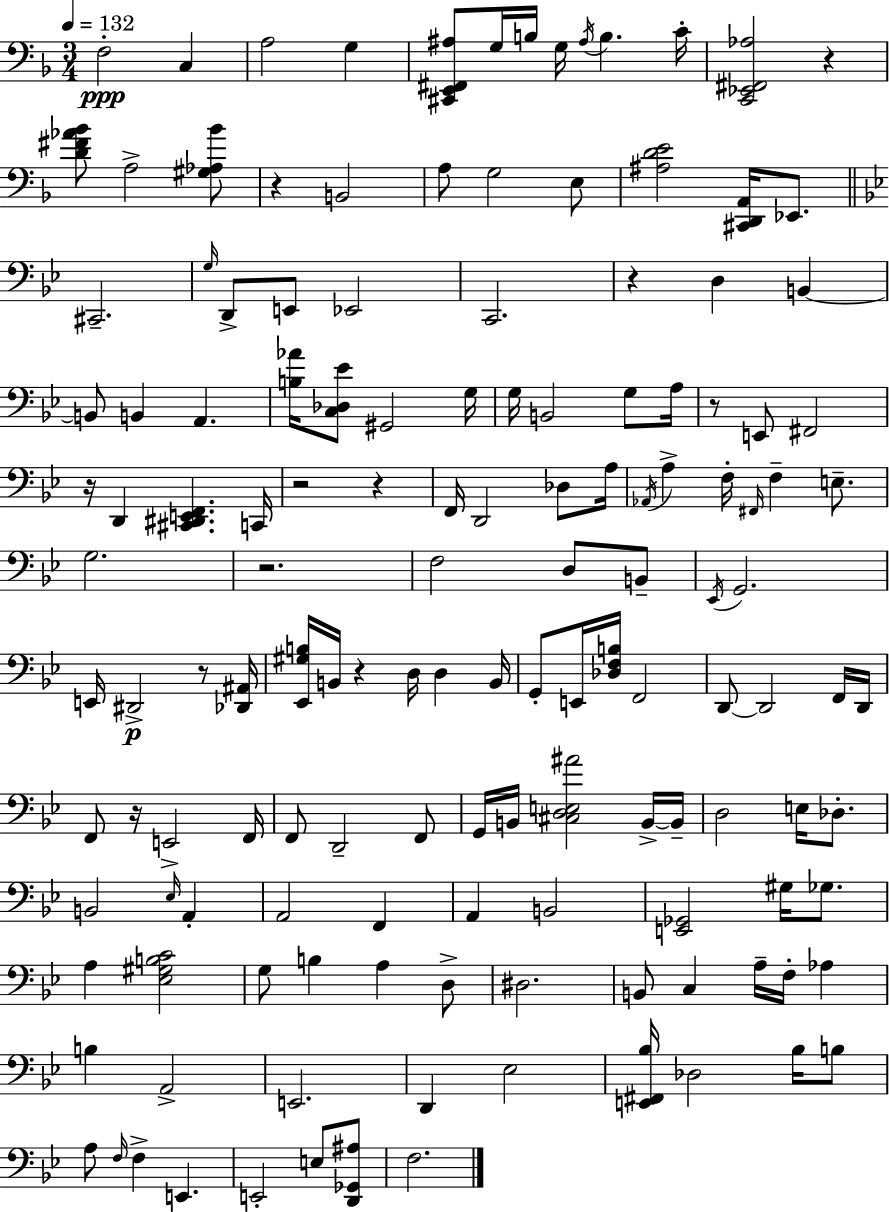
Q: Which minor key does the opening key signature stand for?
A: D minor